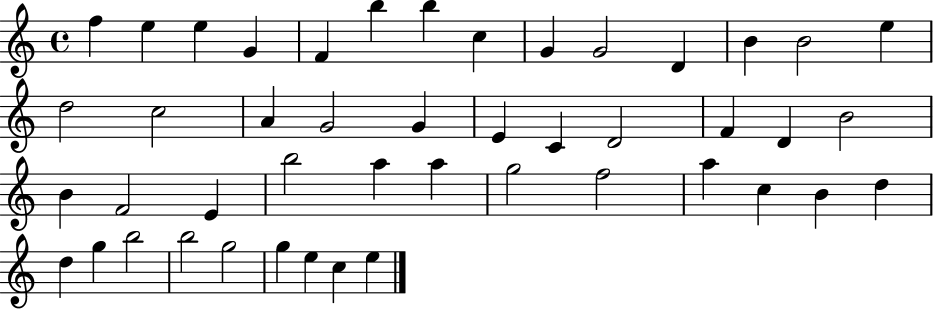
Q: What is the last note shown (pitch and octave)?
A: E5